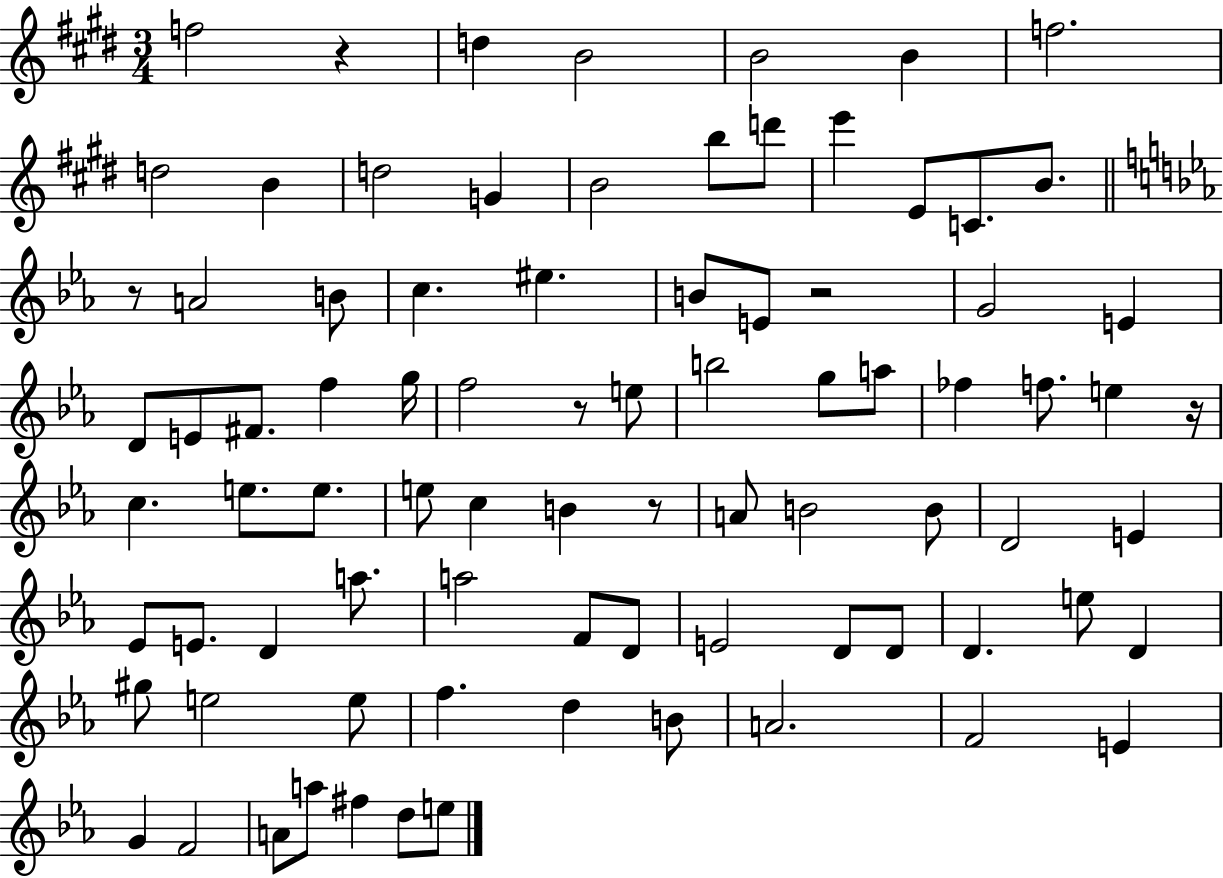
X:1
T:
M:3/4
L:1/8
K:E
=f4 z2 | =d2 B4 | B4 B2 | =f6 |
=d4 B2 | =d4 =G2 | B4 b =d' | e'2 E =C3/2 B3/2 ||
K:Eb
z =A4 =B | c3 ^e3 | =B =E z4 | G4 =E2 |
D =E ^F3/2 =f2 g/2 | f4 z =e | =b4 g =a | _f2 =f3/2 =e2 z/2 |
c3 =e3/2 =e3/2 | =e c2 =B2 z | =A =B4 =B | D4 =E2 |
E =E3/2 D2 =a3/2 | =a4 F D | =E4 D D | D3 =e D2 |
^g =e4 =e | f3 d2 =B | =A6 | F4 =E2 |
G2 F4 | =A =a ^f2 d =e |]